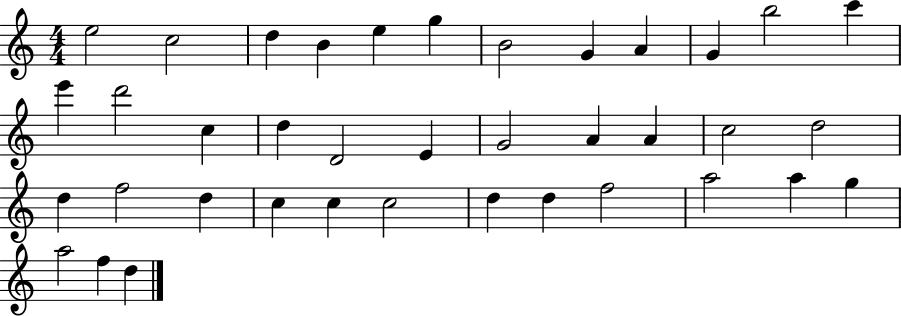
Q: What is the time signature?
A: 4/4